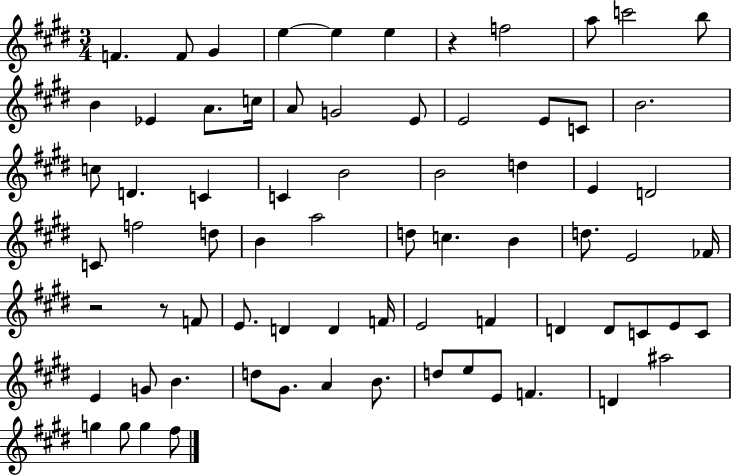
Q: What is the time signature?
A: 3/4